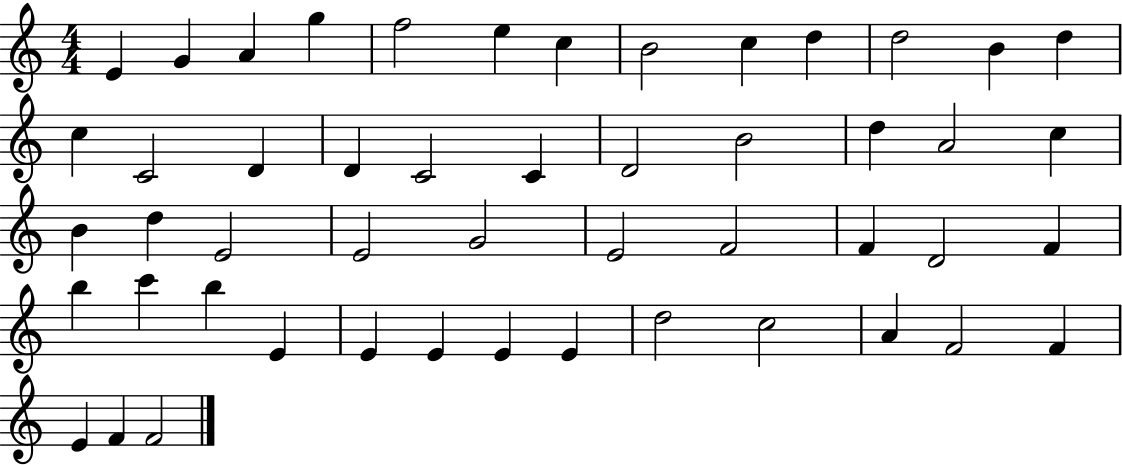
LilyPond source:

{
  \clef treble
  \numericTimeSignature
  \time 4/4
  \key c \major
  e'4 g'4 a'4 g''4 | f''2 e''4 c''4 | b'2 c''4 d''4 | d''2 b'4 d''4 | \break c''4 c'2 d'4 | d'4 c'2 c'4 | d'2 b'2 | d''4 a'2 c''4 | \break b'4 d''4 e'2 | e'2 g'2 | e'2 f'2 | f'4 d'2 f'4 | \break b''4 c'''4 b''4 e'4 | e'4 e'4 e'4 e'4 | d''2 c''2 | a'4 f'2 f'4 | \break e'4 f'4 f'2 | \bar "|."
}